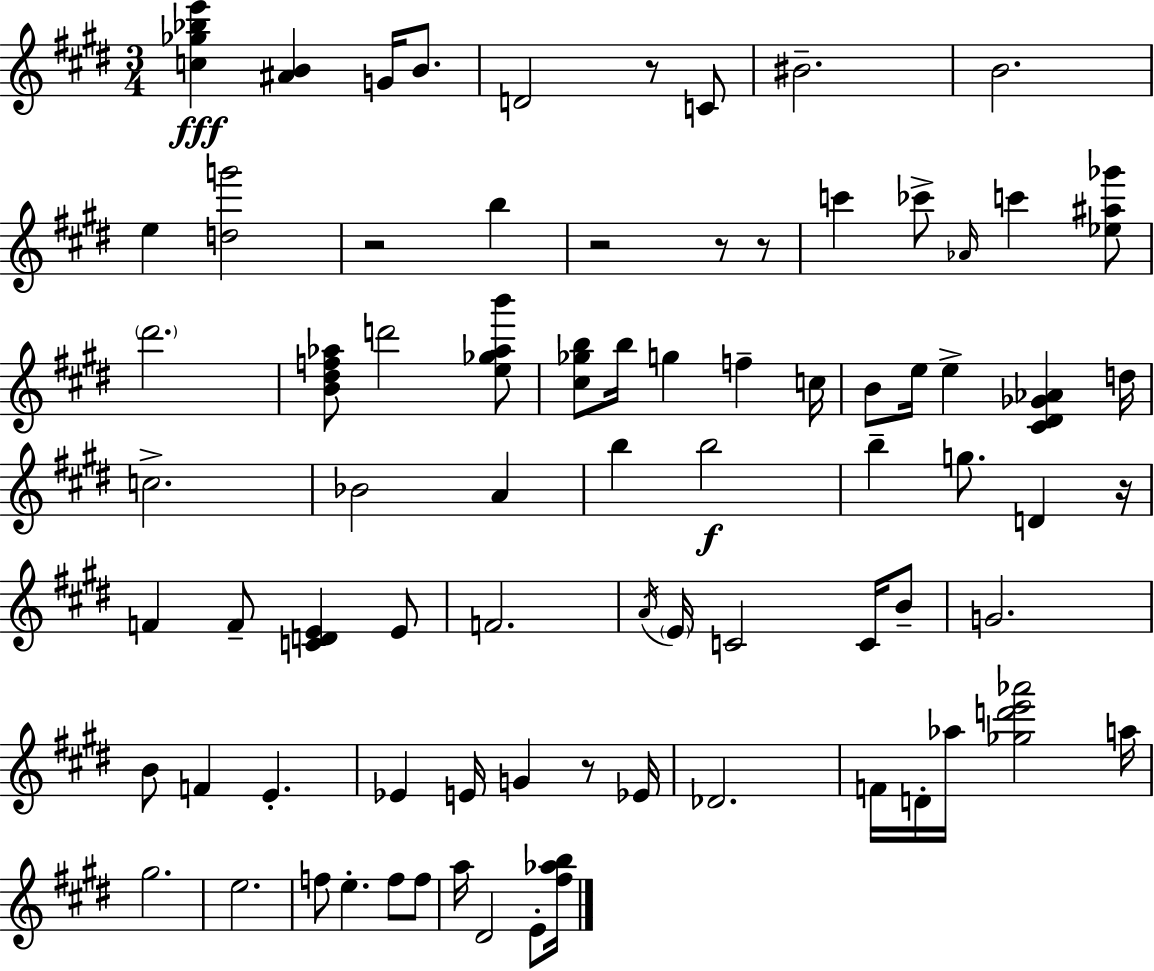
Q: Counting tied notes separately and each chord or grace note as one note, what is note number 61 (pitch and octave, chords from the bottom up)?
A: [Gb5,D6,E6,Ab6]